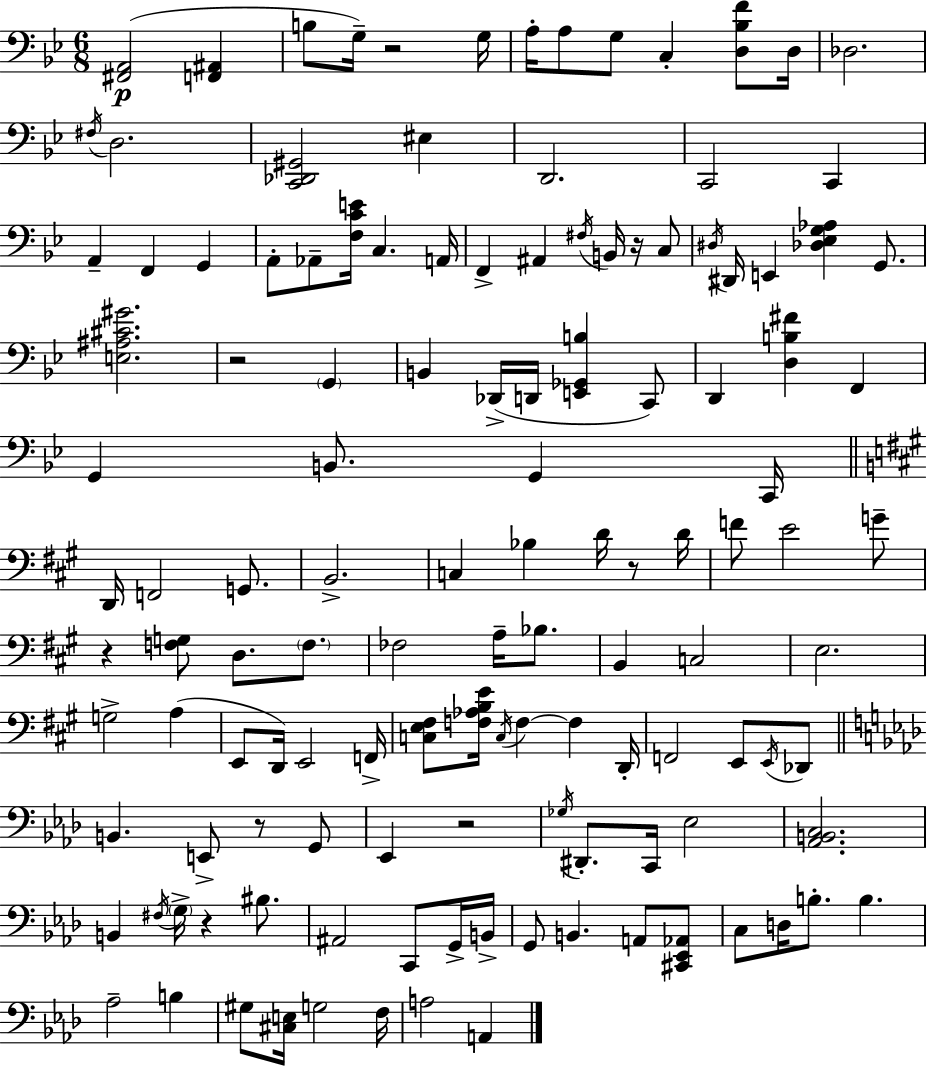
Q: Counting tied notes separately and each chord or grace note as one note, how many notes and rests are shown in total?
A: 128